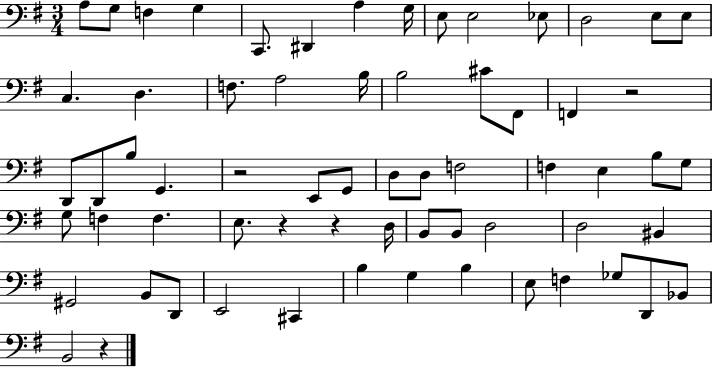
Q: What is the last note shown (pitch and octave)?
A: B2